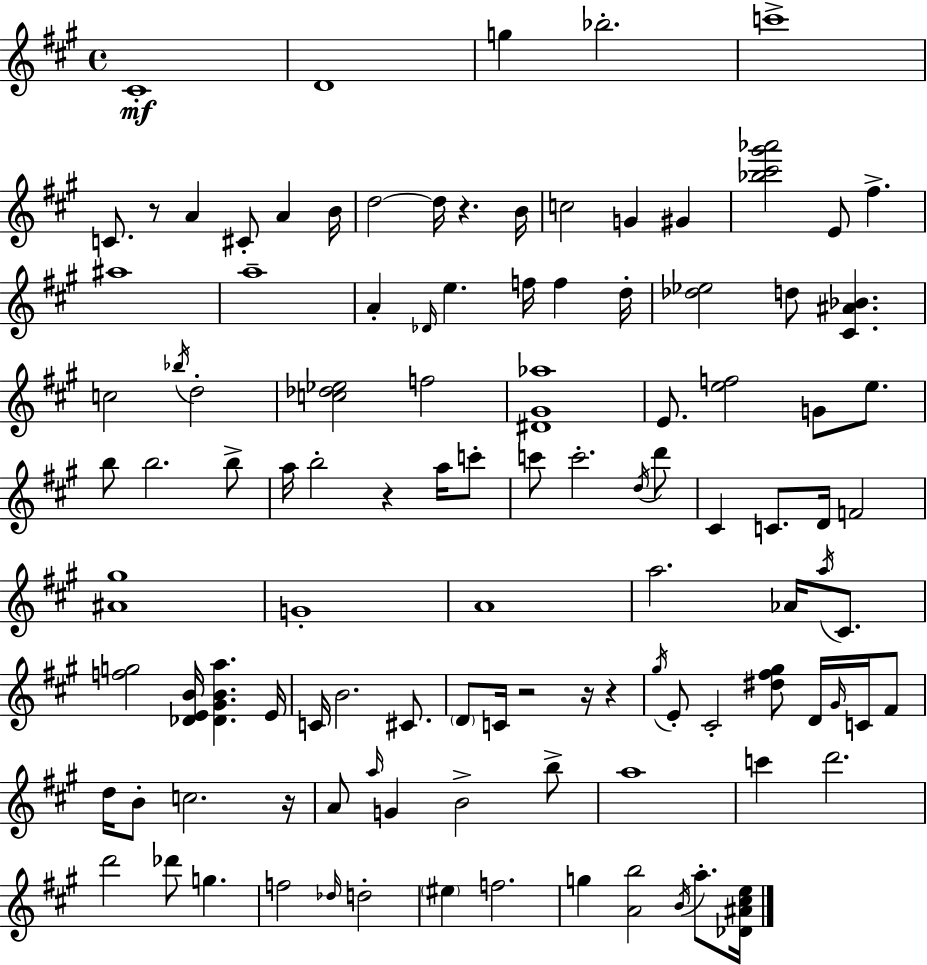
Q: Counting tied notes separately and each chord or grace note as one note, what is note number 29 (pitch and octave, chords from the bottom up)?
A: D5